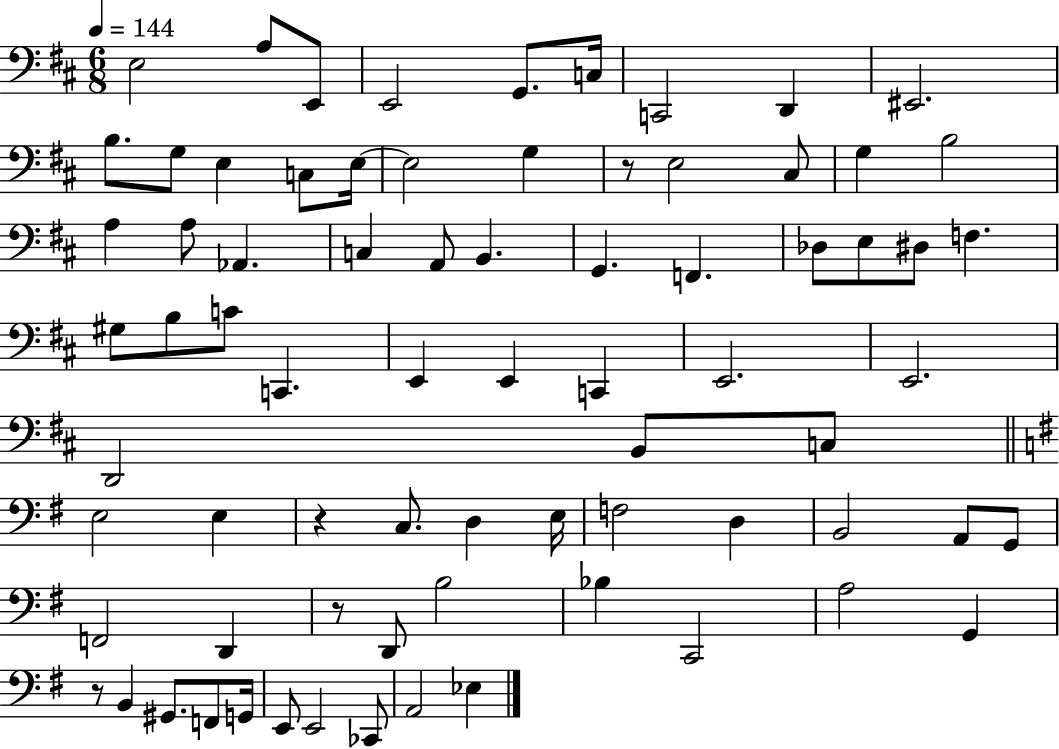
{
  \clef bass
  \numericTimeSignature
  \time 6/8
  \key d \major
  \tempo 4 = 144
  e2 a8 e,8 | e,2 g,8. c16 | c,2 d,4 | eis,2. | \break b8. g8 e4 c8 e16~ | e2 g4 | r8 e2 cis8 | g4 b2 | \break a4 a8 aes,4. | c4 a,8 b,4. | g,4. f,4. | des8 e8 dis8 f4. | \break gis8 b8 c'8 c,4. | e,4 e,4 c,4 | e,2. | e,2. | \break d,2 b,8 c8 | \bar "||" \break \key g \major e2 e4 | r4 c8. d4 e16 | f2 d4 | b,2 a,8 g,8 | \break f,2 d,4 | r8 d,8 b2 | bes4 c,2 | a2 g,4 | \break r8 b,4 gis,8. f,8 g,16 | e,8 e,2 ces,8 | a,2 ees4 | \bar "|."
}